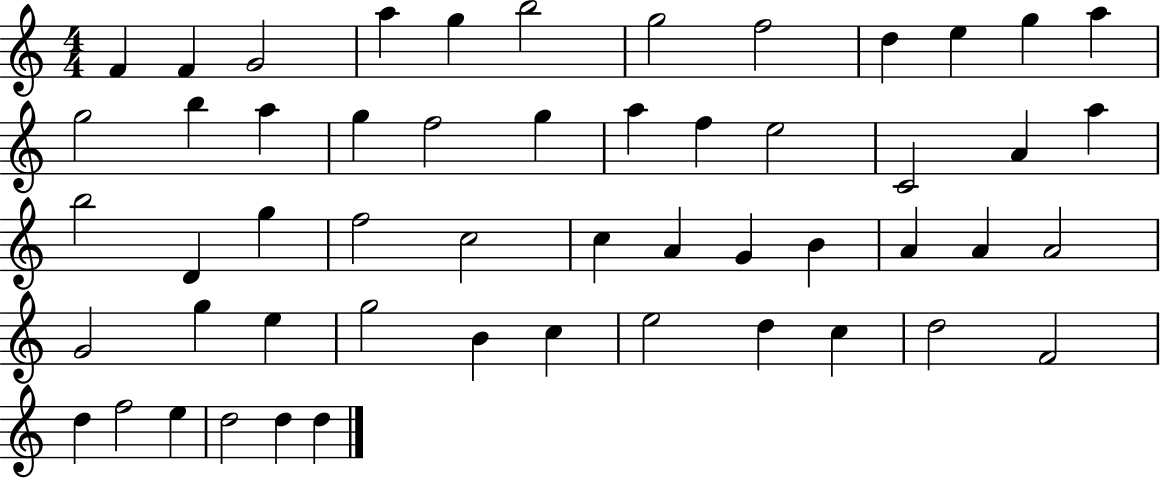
F4/q F4/q G4/h A5/q G5/q B5/h G5/h F5/h D5/q E5/q G5/q A5/q G5/h B5/q A5/q G5/q F5/h G5/q A5/q F5/q E5/h C4/h A4/q A5/q B5/h D4/q G5/q F5/h C5/h C5/q A4/q G4/q B4/q A4/q A4/q A4/h G4/h G5/q E5/q G5/h B4/q C5/q E5/h D5/q C5/q D5/h F4/h D5/q F5/h E5/q D5/h D5/q D5/q